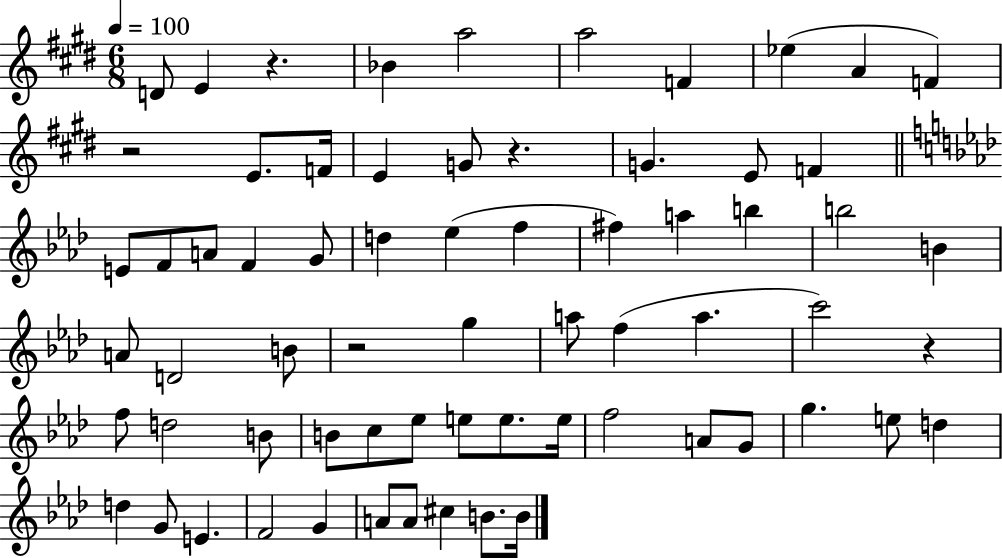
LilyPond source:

{
  \clef treble
  \numericTimeSignature
  \time 6/8
  \key e \major
  \tempo 4 = 100
  d'8 e'4 r4. | bes'4 a''2 | a''2 f'4 | ees''4( a'4 f'4) | \break r2 e'8. f'16 | e'4 g'8 r4. | g'4. e'8 f'4 | \bar "||" \break \key aes \major e'8 f'8 a'8 f'4 g'8 | d''4 ees''4( f''4 | fis''4) a''4 b''4 | b''2 b'4 | \break a'8 d'2 b'8 | r2 g''4 | a''8 f''4( a''4. | c'''2) r4 | \break f''8 d''2 b'8 | b'8 c''8 ees''8 e''8 e''8. e''16 | f''2 a'8 g'8 | g''4. e''8 d''4 | \break d''4 g'8 e'4. | f'2 g'4 | a'8 a'8 cis''4 b'8. b'16 | \bar "|."
}